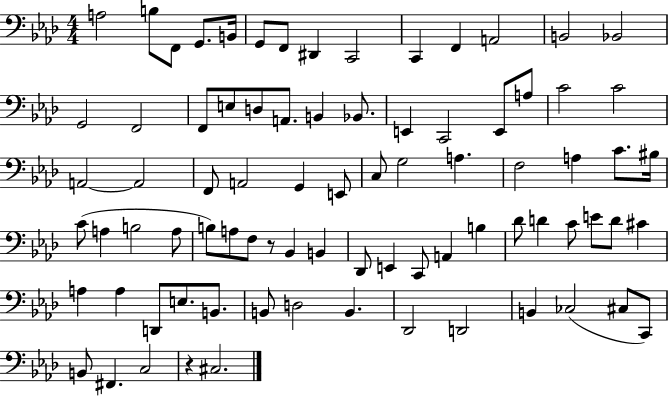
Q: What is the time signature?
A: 4/4